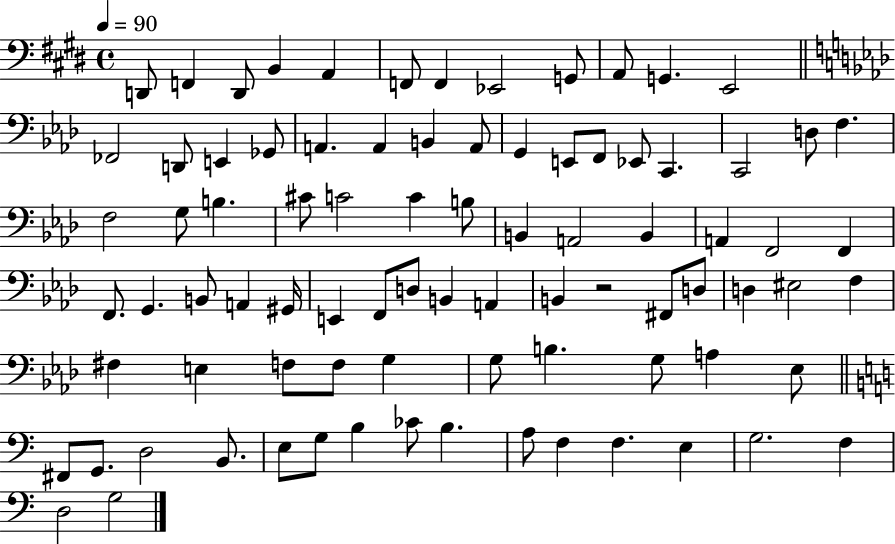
D2/e F2/q D2/e B2/q A2/q F2/e F2/q Eb2/h G2/e A2/e G2/q. E2/h Fb2/h D2/e E2/q Gb2/e A2/q. A2/q B2/q A2/e G2/q E2/e F2/e Eb2/e C2/q. C2/h D3/e F3/q. F3/h G3/e B3/q. C#4/e C4/h C4/q B3/e B2/q A2/h B2/q A2/q F2/h F2/q F2/e. G2/q. B2/e A2/q G#2/s E2/q F2/e D3/e B2/q A2/q B2/q R/h F#2/e D3/e D3/q E#3/h F3/q F#3/q E3/q F3/e F3/e G3/q G3/e B3/q. G3/e A3/q Eb3/e F#2/e G2/e. D3/h B2/e. E3/e G3/e B3/q Cb4/e B3/q. A3/e F3/q F3/q. E3/q G3/h. F3/q D3/h G3/h